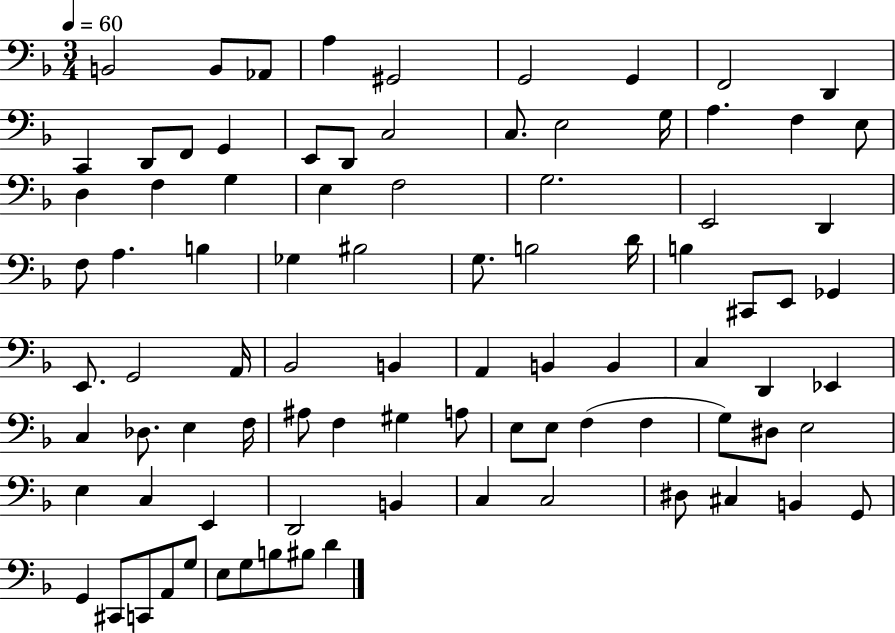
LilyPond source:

{
  \clef bass
  \numericTimeSignature
  \time 3/4
  \key f \major
  \tempo 4 = 60
  b,2 b,8 aes,8 | a4 gis,2 | g,2 g,4 | f,2 d,4 | \break c,4 d,8 f,8 g,4 | e,8 d,8 c2 | c8. e2 g16 | a4. f4 e8 | \break d4 f4 g4 | e4 f2 | g2. | e,2 d,4 | \break f8 a4. b4 | ges4 bis2 | g8. b2 d'16 | b4 cis,8 e,8 ges,4 | \break e,8. g,2 a,16 | bes,2 b,4 | a,4 b,4 b,4 | c4 d,4 ees,4 | \break c4 des8. e4 f16 | ais8 f4 gis4 a8 | e8 e8 f4( f4 | g8) dis8 e2 | \break e4 c4 e,4 | d,2 b,4 | c4 c2 | dis8 cis4 b,4 g,8 | \break g,4 cis,8 c,8 a,8 g8 | e8 g8 b8 bis8 d'4 | \bar "|."
}